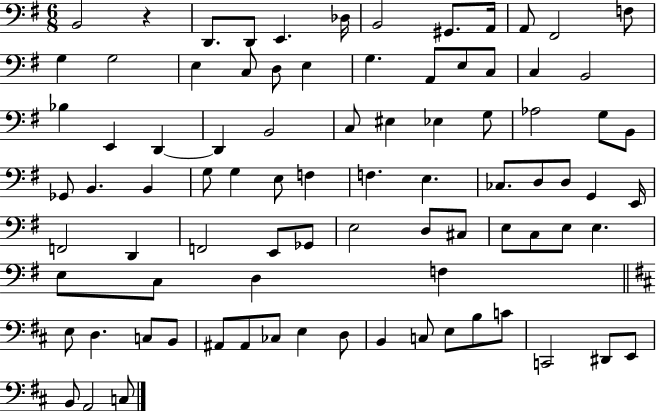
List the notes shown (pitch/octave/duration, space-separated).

B2/h R/q D2/e. D2/e E2/q. Db3/s B2/h G#2/e. A2/s A2/e F#2/h F3/e G3/q G3/h E3/q C3/e D3/e E3/q G3/q. A2/e E3/e C3/e C3/q B2/h Bb3/q E2/q D2/q D2/q B2/h C3/e E#3/q Eb3/q G3/e Ab3/h G3/e B2/e Gb2/e B2/q. B2/q G3/e G3/q E3/e F3/q F3/q. E3/q. Cb3/e. D3/e D3/e G2/q E2/s F2/h D2/q F2/h E2/e Gb2/e E3/h D3/e C#3/e E3/e C3/e E3/e E3/q. E3/e C3/e D3/q F3/q E3/e D3/q. C3/e B2/e A#2/e A#2/e Cb3/e E3/q D3/e B2/q C3/e E3/e B3/e C4/e C2/h D#2/e E2/e B2/e A2/h C3/e